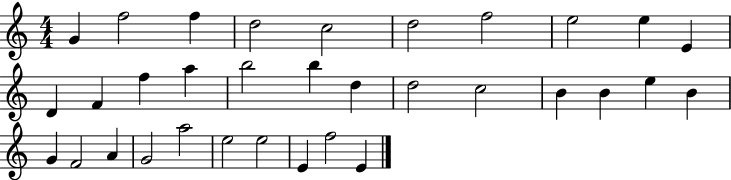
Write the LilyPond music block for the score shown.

{
  \clef treble
  \numericTimeSignature
  \time 4/4
  \key c \major
  g'4 f''2 f''4 | d''2 c''2 | d''2 f''2 | e''2 e''4 e'4 | \break d'4 f'4 f''4 a''4 | b''2 b''4 d''4 | d''2 c''2 | b'4 b'4 e''4 b'4 | \break g'4 f'2 a'4 | g'2 a''2 | e''2 e''2 | e'4 f''2 e'4 | \break \bar "|."
}